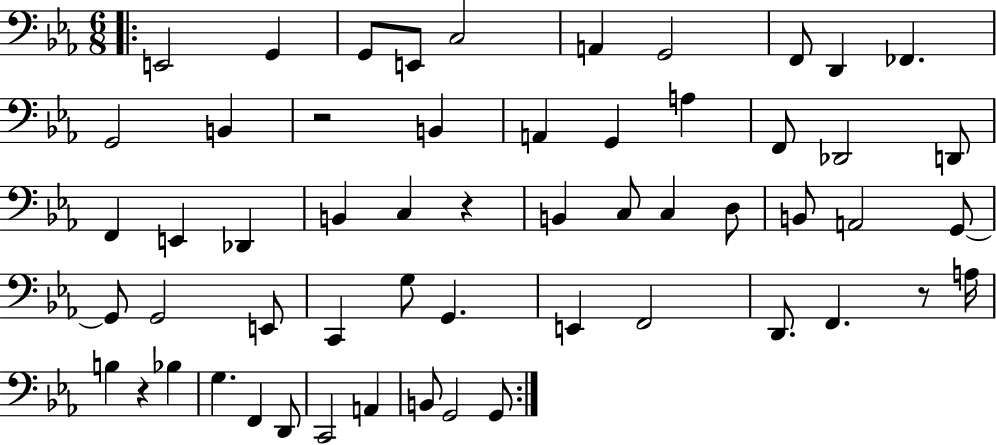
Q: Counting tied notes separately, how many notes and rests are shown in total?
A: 56